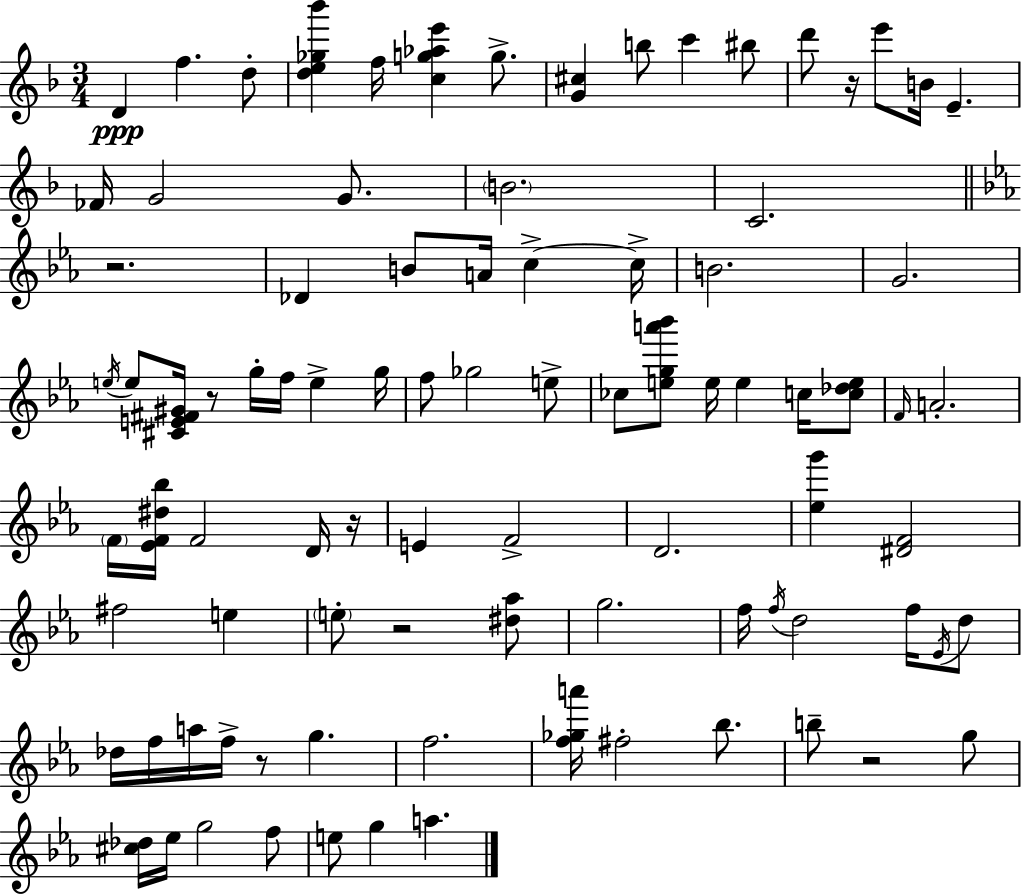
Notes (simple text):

D4/q F5/q. D5/e [D5,E5,Gb5,Bb6]/q F5/s [C5,G5,Ab5,E6]/q G5/e. [G4,C#5]/q B5/e C6/q B#5/e D6/e R/s E6/e B4/s E4/q. Fb4/s G4/h G4/e. B4/h. C4/h. R/h. Db4/q B4/e A4/s C5/q C5/s B4/h. G4/h. {E5/s} E5/e [C#4,E4,F#4,G#4]/s R/e G5/s F5/s E5/q G5/s F5/e Gb5/h E5/e Cb5/e [E5,G5,A6,Bb6]/e E5/s E5/q C5/s [C5,Db5,E5]/e {F4/s} A4/h. F4/s [Eb4,F4,D#5,Bb5]/s F4/h D4/s R/s E4/q F4/h D4/h. [Eb5,G6]/q [D#4,F4]/h F#5/h E5/q E5/e R/h [D#5,Ab5]/e G5/h. F5/s {F5/s} D5/h F5/s {Eb4/s} D5/e Db5/s F5/s A5/s F5/s R/e G5/q. F5/h. [F5,Gb5,A6]/s F#5/h Bb5/e. B5/e R/h G5/e [C#5,Db5]/s Eb5/s G5/h F5/e E5/e G5/q A5/q.